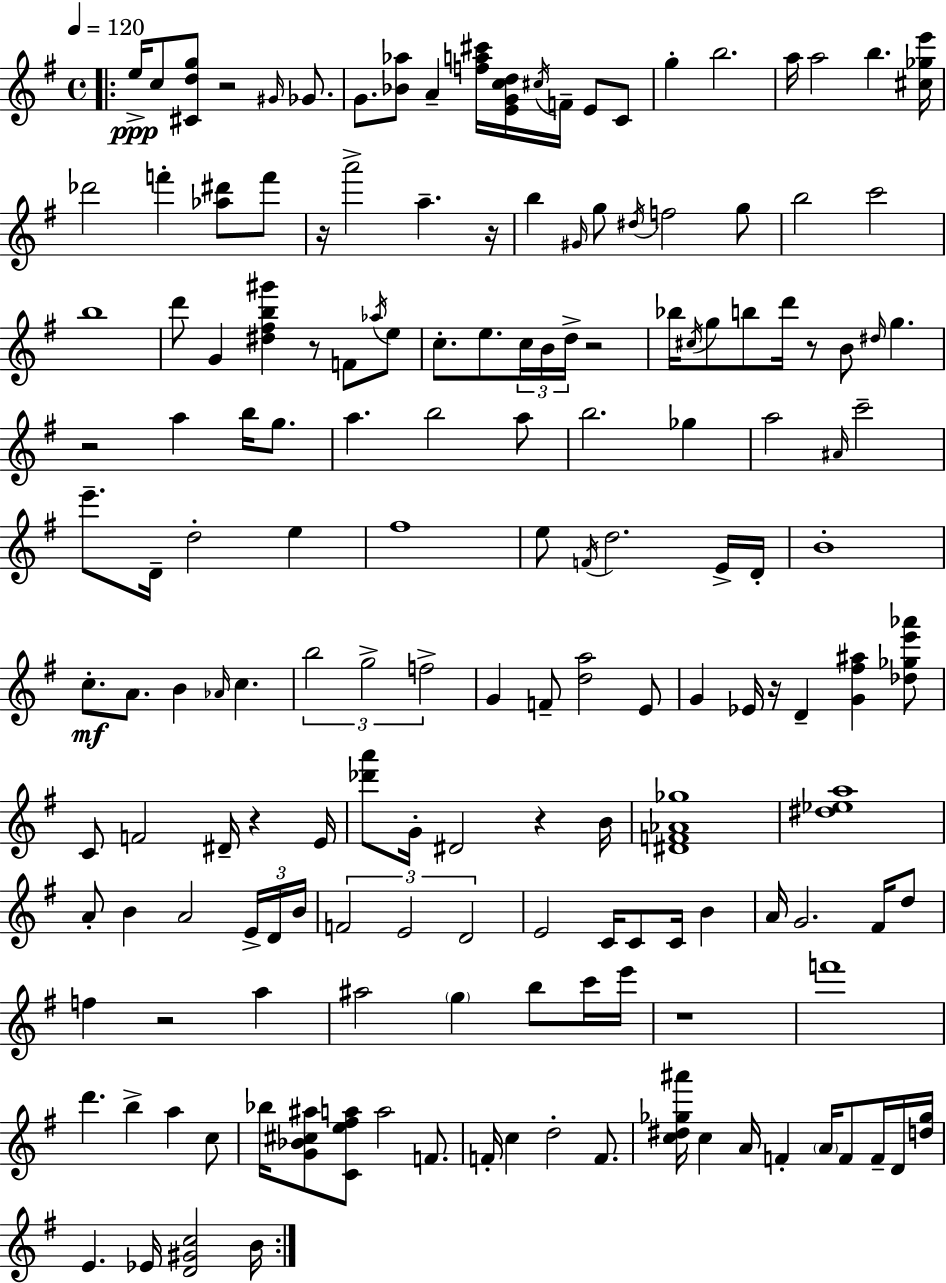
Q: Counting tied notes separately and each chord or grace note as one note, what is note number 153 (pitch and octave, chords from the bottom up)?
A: Eb4